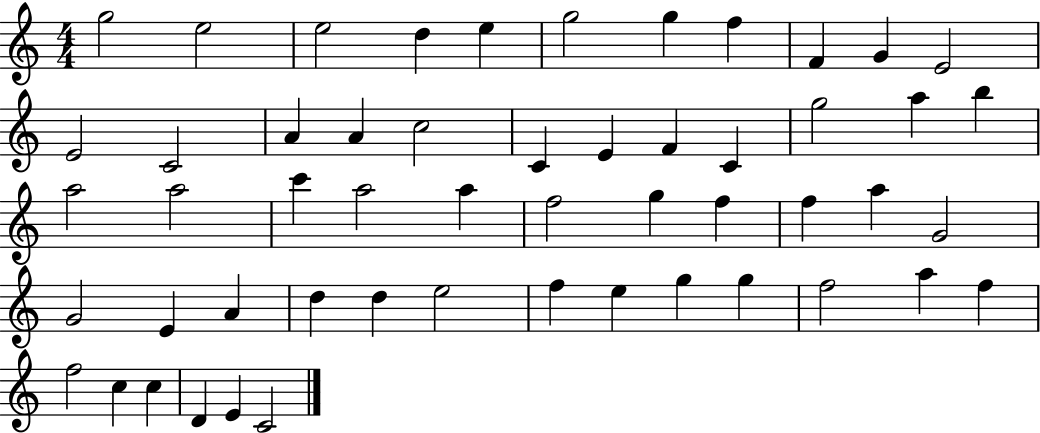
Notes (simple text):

G5/h E5/h E5/h D5/q E5/q G5/h G5/q F5/q F4/q G4/q E4/h E4/h C4/h A4/q A4/q C5/h C4/q E4/q F4/q C4/q G5/h A5/q B5/q A5/h A5/h C6/q A5/h A5/q F5/h G5/q F5/q F5/q A5/q G4/h G4/h E4/q A4/q D5/q D5/q E5/h F5/q E5/q G5/q G5/q F5/h A5/q F5/q F5/h C5/q C5/q D4/q E4/q C4/h